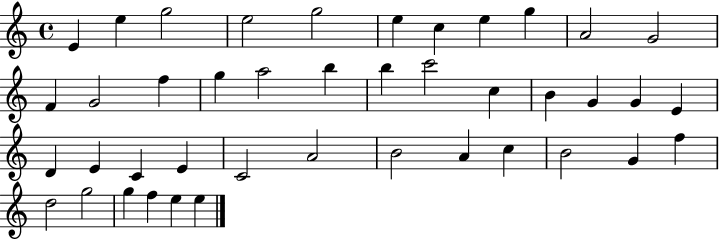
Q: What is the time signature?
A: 4/4